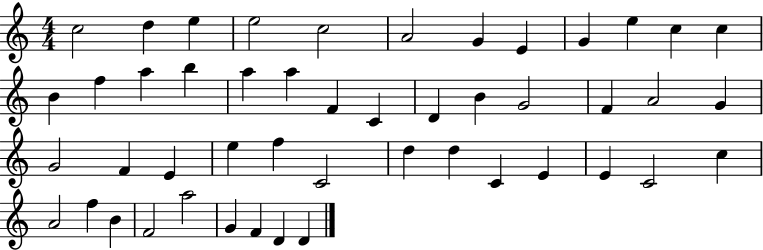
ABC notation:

X:1
T:
M:4/4
L:1/8
K:C
c4 d2 e2 | e4 c4 | A4 G2 E2 | G2 e2 c2 c2 |
B2 f2 a2 b2 | a2 a2 F2 C2 | D2 B2 G4 | F2 A4 G2 |
G4 F2 E2 | e2 f2 C4 | d2 d2 C2 E2 | E2 C4 c2 |
A4 f2 B2 | F4 a4 | G2 F2 D2 D2 |]